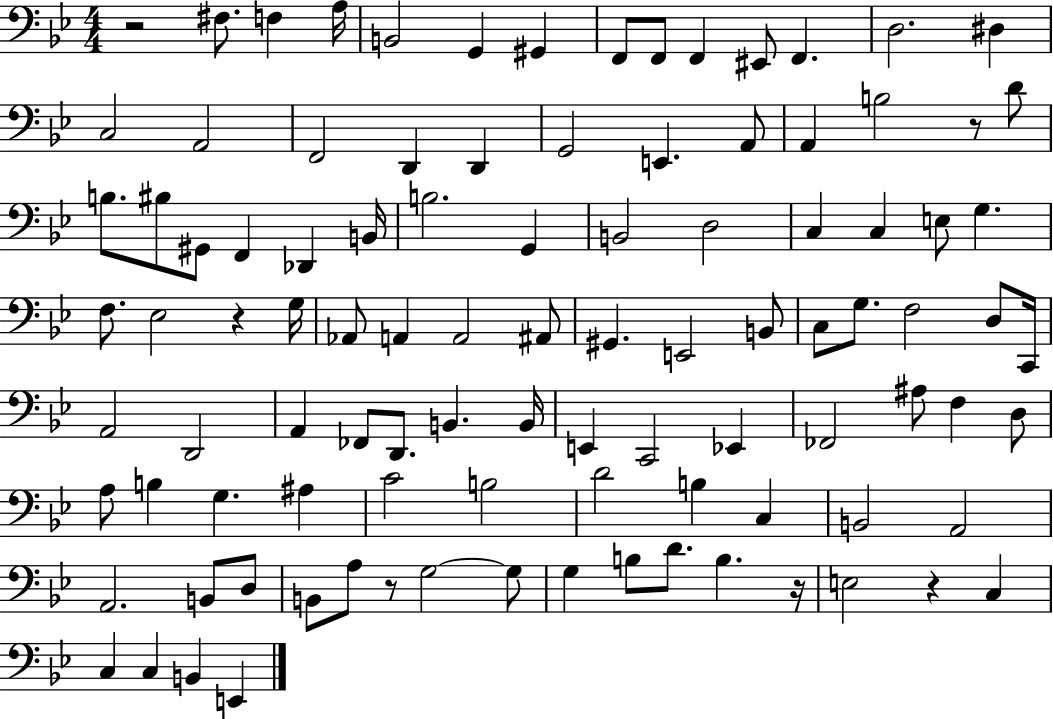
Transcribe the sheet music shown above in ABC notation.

X:1
T:
M:4/4
L:1/8
K:Bb clef=bass
z4 ^F,3/2 =F,2 A,/2 | =B,,4 G,,2 ^G,,2 | F,, F,, F,,2 ^E,, F,,3 | D,6 ^D,2 |
C,4 A,,4 | F,,4 D,,2 D,,2 | G,,4 =E,,3 A,, | A,,2 =B,4 z D |
=B,3/2 ^B, ^G,, F,,2 _D,,2 =B,,/2 | =B,6 G,,2 | =B,,4 D,4 | C,2 C,2 =E, G,3 |
F,3/2 E,4 z2 G,/2 | _A,, =A,,2 =A,,4 ^A,, | ^G,,3 =E,,4 =B,, | C, G,3/2 F,4 D, C,,/2 |
A,,4 D,,4 | A,,2 _F,, D,,3/2 =B,,3 =B,,/2 | =E,,2 C,,4 _E,,2 | _F,,4 ^A, =F,2 D, |
A, =B,2 G,3 ^A,2 | C4 =B,4 | D4 =B,2 C,2 | =B,,4 A,,4 |
A,,6 =B,, D, | =B,, A, z G,4- G, | G,2 =B, D3/2 =B,3 z/2 | =E,4 z2 C,2 |
C,2 C,2 =B,,2 =E,,2 |]